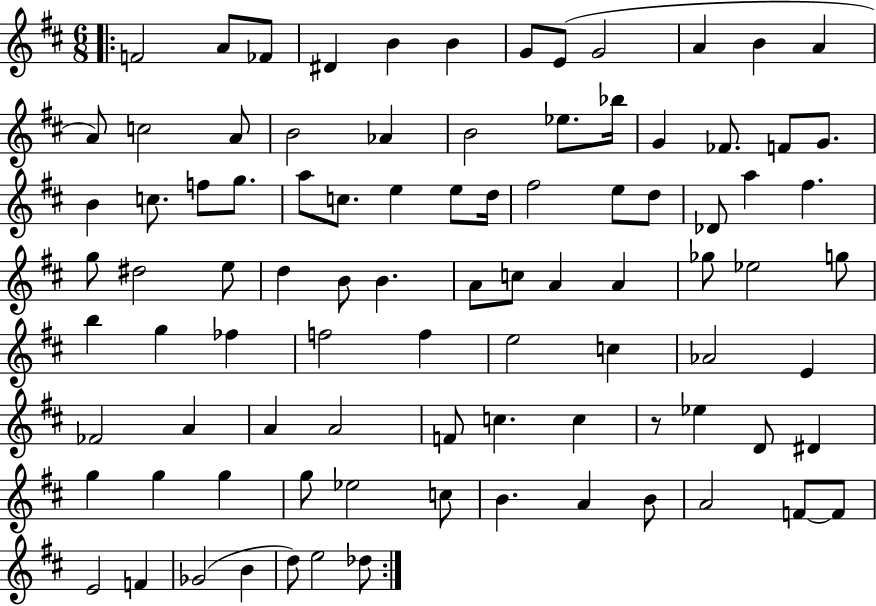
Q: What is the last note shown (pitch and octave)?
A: Db5